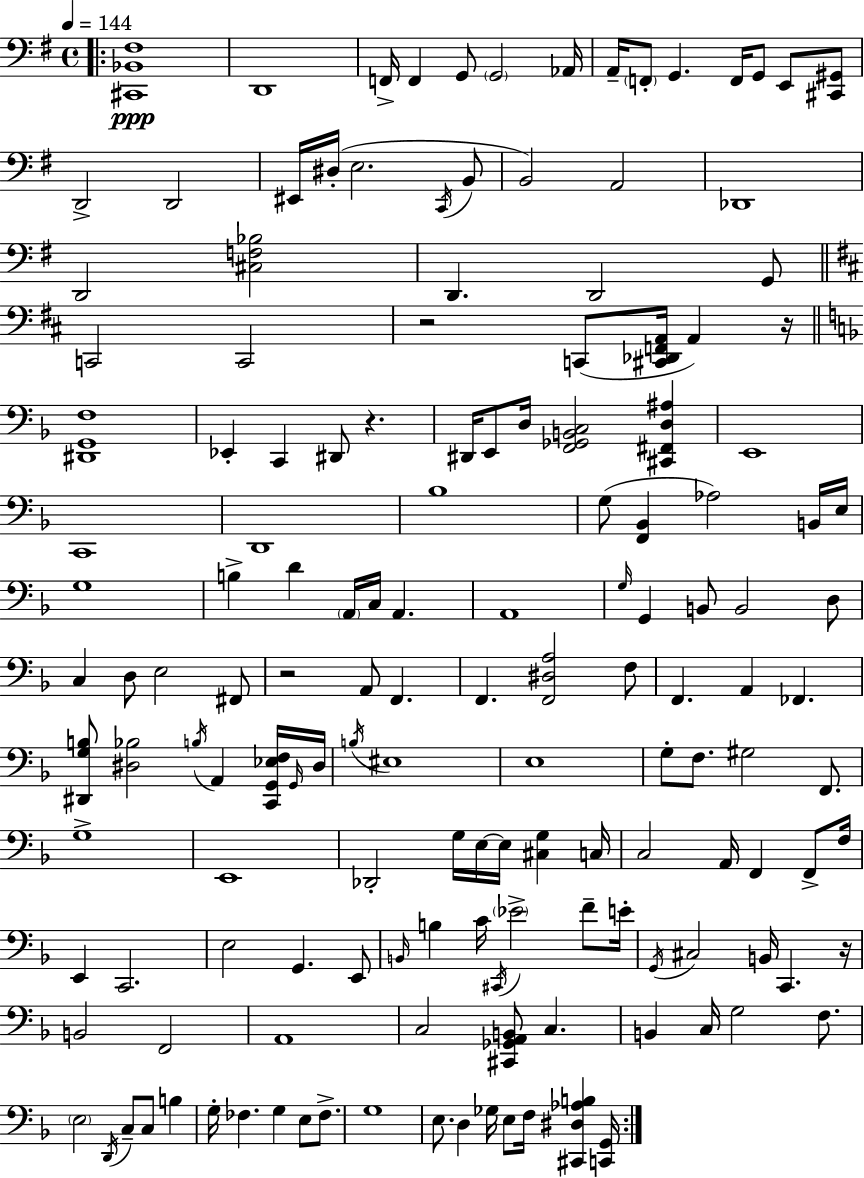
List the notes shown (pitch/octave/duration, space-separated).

[C#2,Bb2,F#3]/w D2/w F2/s F2/q G2/e G2/h Ab2/s A2/s F2/e G2/q. F2/s G2/e E2/e [C#2,G#2]/e D2/h D2/h E#2/s D#3/s E3/h. {C2/s} B2/e B2/h A2/h Db2/w D2/h [C#3,F3,Bb3]/h D2/q. D2/h G2/e C2/h C2/h R/h C2/e [C#2,Db2,F2,A2]/s A2/q R/s [D#2,G2,F3]/w Eb2/q C2/q D#2/e R/q. D#2/s E2/e D3/s [F2,Gb2,B2,C3]/h [C#2,F#2,D3,A#3]/q E2/w C2/w D2/w Bb3/w G3/e [F2,Bb2]/q Ab3/h B2/s E3/s G3/w B3/q D4/q A2/s C3/s A2/q. A2/w {G3/s} G2/q B2/e B2/h D3/e C3/q D3/e E3/h F#2/e R/h A2/e F2/q. F2/q. [F2,D#3,A3]/h F3/e F2/q. A2/q Fb2/q. [D#2,G3,B3]/e [D#3,Bb3]/h {B3/s} A2/q [C2,G2,Eb3,F3]/s {G2/s} D#3/s {B3/s} E#3/w E3/w G3/e F3/e. G#3/h F2/e. G3/w E2/w Db2/h G3/s E3/s E3/s [C#3,G3]/q C3/s C3/h A2/s F2/q F2/e F3/s E2/q C2/h. E3/h G2/q. E2/e {B2/s} B3/q C4/s {C#2/s} Eb4/h F4/e E4/s {G2/s} C#3/h B2/s C2/q. R/s B2/h F2/h A2/w C3/h [C#2,Gb2,A2,B2]/e C3/q. B2/q C3/s G3/h F3/e. E3/h {D2/s} C3/e C3/e B3/q G3/s Fb3/q. G3/q E3/e Fb3/e. G3/w E3/e. D3/q Gb3/s E3/e F3/s [C#2,D#3,Ab3,B3]/q [C2,G2]/s